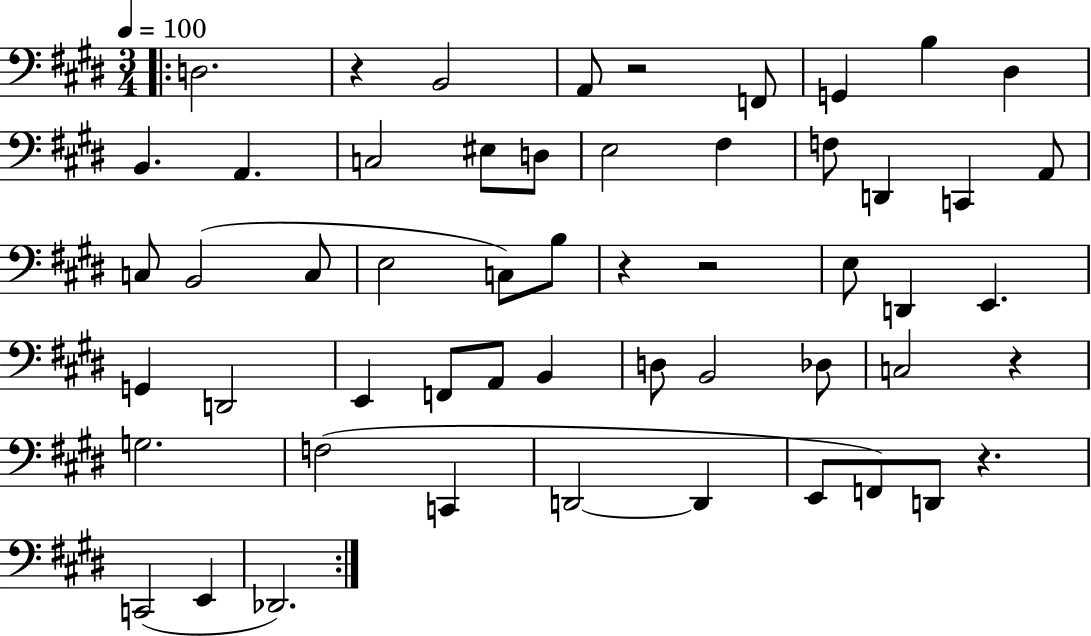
X:1
T:
M:3/4
L:1/8
Q:1/4=100
K:E clef=bass
|: =D,6 | z2 B,,4 | A,, z4 =F,, | =G,,2 B,2 D,2 |
B,,3 A,,3 | =C,4 ^E, =D, | E,4 F,2 | =F, =D,,2 =C,,2 A,, |
=C, (B,,4 =C, | E,4 =C,) B, | z2 z4 | E, =D,,2 E,,3 |
=G,,2 =D,,4 | E,,2 =F,, A,, B,,2 | =D, B,,4 _D, | =C,4 z2 |
=G,6 | (=F,4 =C,,2 | =D,,4- =D,,2 | E,, =F,,) =D,, z3 |
(=C,,4 E,,2 | _D,,6) :|